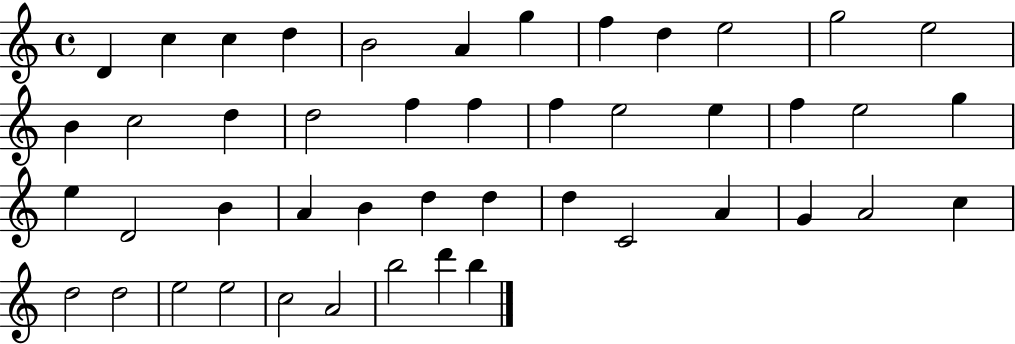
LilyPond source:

{
  \clef treble
  \time 4/4
  \defaultTimeSignature
  \key c \major
  d'4 c''4 c''4 d''4 | b'2 a'4 g''4 | f''4 d''4 e''2 | g''2 e''2 | \break b'4 c''2 d''4 | d''2 f''4 f''4 | f''4 e''2 e''4 | f''4 e''2 g''4 | \break e''4 d'2 b'4 | a'4 b'4 d''4 d''4 | d''4 c'2 a'4 | g'4 a'2 c''4 | \break d''2 d''2 | e''2 e''2 | c''2 a'2 | b''2 d'''4 b''4 | \break \bar "|."
}